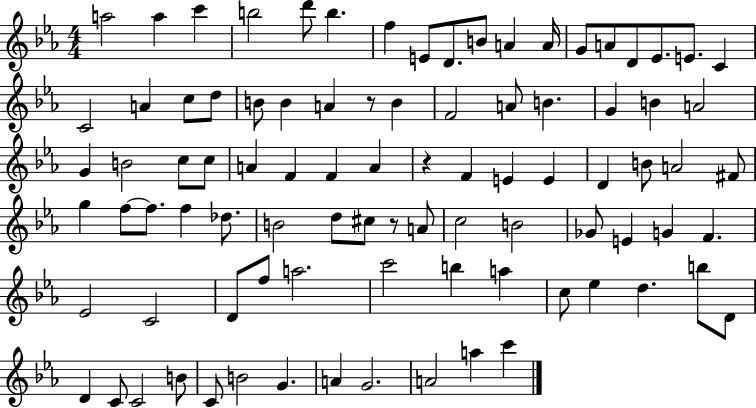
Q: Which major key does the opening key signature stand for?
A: Eb major